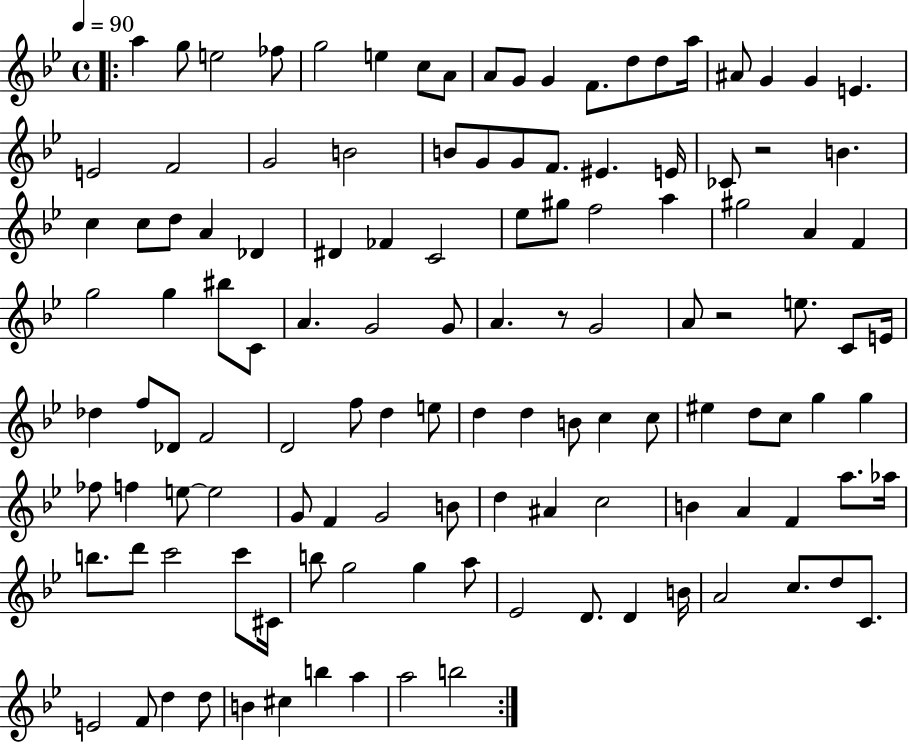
{
  \clef treble
  \time 4/4
  \defaultTimeSignature
  \key bes \major
  \tempo 4 = 90
  \repeat volta 2 { \bar ".|:" a''4 g''8 e''2 fes''8 | g''2 e''4 c''8 a'8 | a'8 g'8 g'4 f'8. d''8 d''8 a''16 | ais'8 g'4 g'4 e'4. | \break e'2 f'2 | g'2 b'2 | b'8 g'8 g'8 f'8. eis'4. e'16 | ces'8 r2 b'4. | \break c''4 c''8 d''8 a'4 des'4 | dis'4 fes'4 c'2 | ees''8 gis''8 f''2 a''4 | gis''2 a'4 f'4 | \break g''2 g''4 bis''8 c'8 | a'4. g'2 g'8 | a'4. r8 g'2 | a'8 r2 e''8. c'8 e'16 | \break des''4 f''8 des'8 f'2 | d'2 f''8 d''4 e''8 | d''4 d''4 b'8 c''4 c''8 | eis''4 d''8 c''8 g''4 g''4 | \break fes''8 f''4 e''8~ e''2 | g'8 f'4 g'2 b'8 | d''4 ais'4 c''2 | b'4 a'4 f'4 a''8. aes''16 | \break b''8. d'''8 c'''2 c'''8 cis'16 | b''8 g''2 g''4 a''8 | ees'2 d'8. d'4 b'16 | a'2 c''8. d''8 c'8. | \break e'2 f'8 d''4 d''8 | b'4 cis''4 b''4 a''4 | a''2 b''2 | }
}